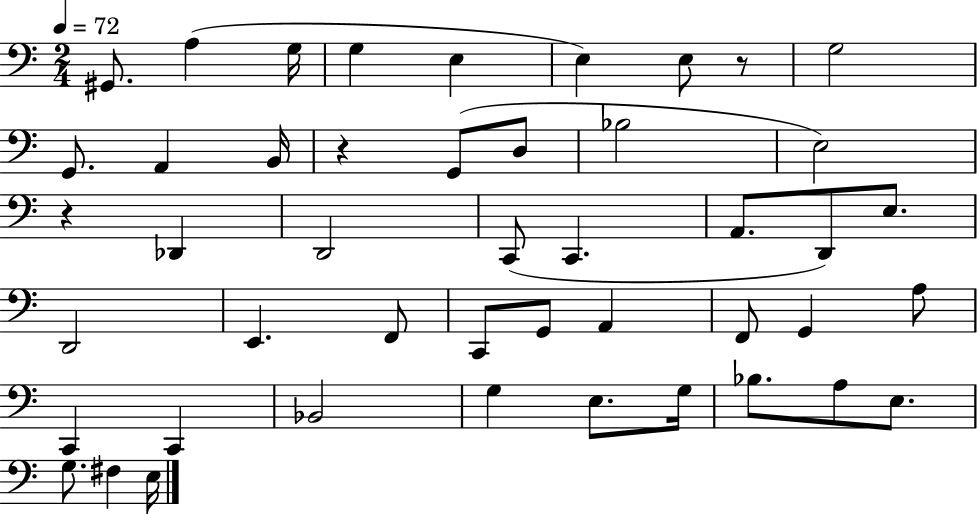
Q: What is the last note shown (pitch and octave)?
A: E3